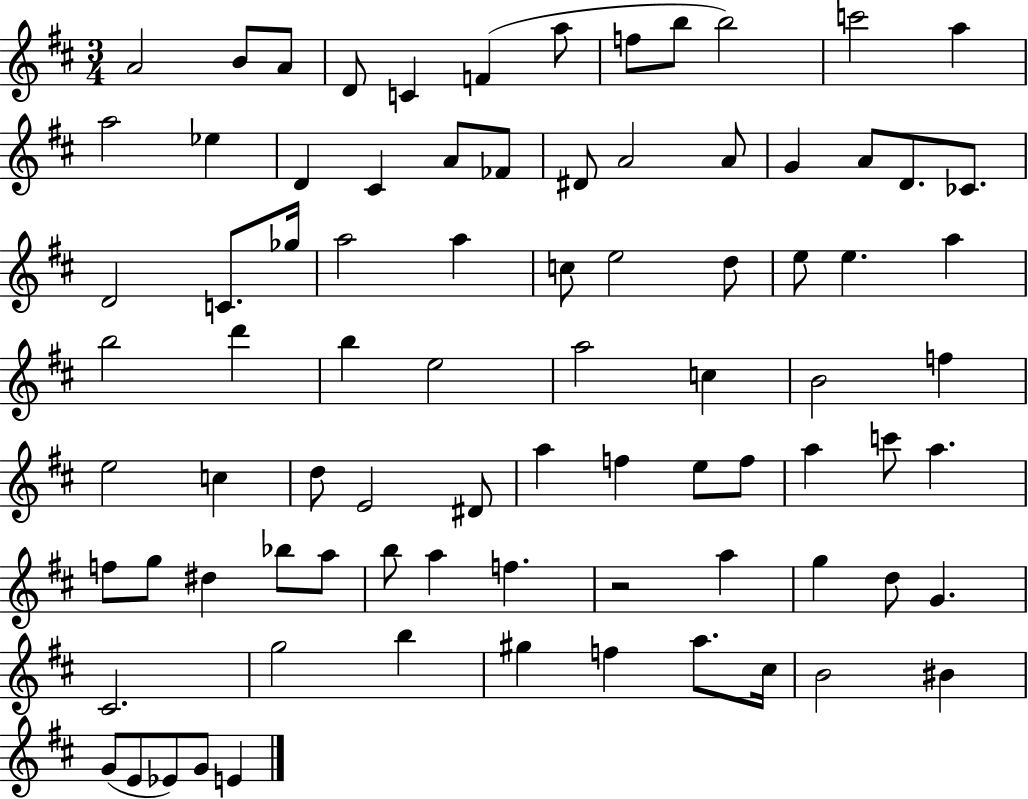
{
  \clef treble
  \numericTimeSignature
  \time 3/4
  \key d \major
  a'2 b'8 a'8 | d'8 c'4 f'4( a''8 | f''8 b''8 b''2) | c'''2 a''4 | \break a''2 ees''4 | d'4 cis'4 a'8 fes'8 | dis'8 a'2 a'8 | g'4 a'8 d'8. ces'8. | \break d'2 c'8. ges''16 | a''2 a''4 | c''8 e''2 d''8 | e''8 e''4. a''4 | \break b''2 d'''4 | b''4 e''2 | a''2 c''4 | b'2 f''4 | \break e''2 c''4 | d''8 e'2 dis'8 | a''4 f''4 e''8 f''8 | a''4 c'''8 a''4. | \break f''8 g''8 dis''4 bes''8 a''8 | b''8 a''4 f''4. | r2 a''4 | g''4 d''8 g'4. | \break cis'2. | g''2 b''4 | gis''4 f''4 a''8. cis''16 | b'2 bis'4 | \break g'8( e'8 ees'8) g'8 e'4 | \bar "|."
}